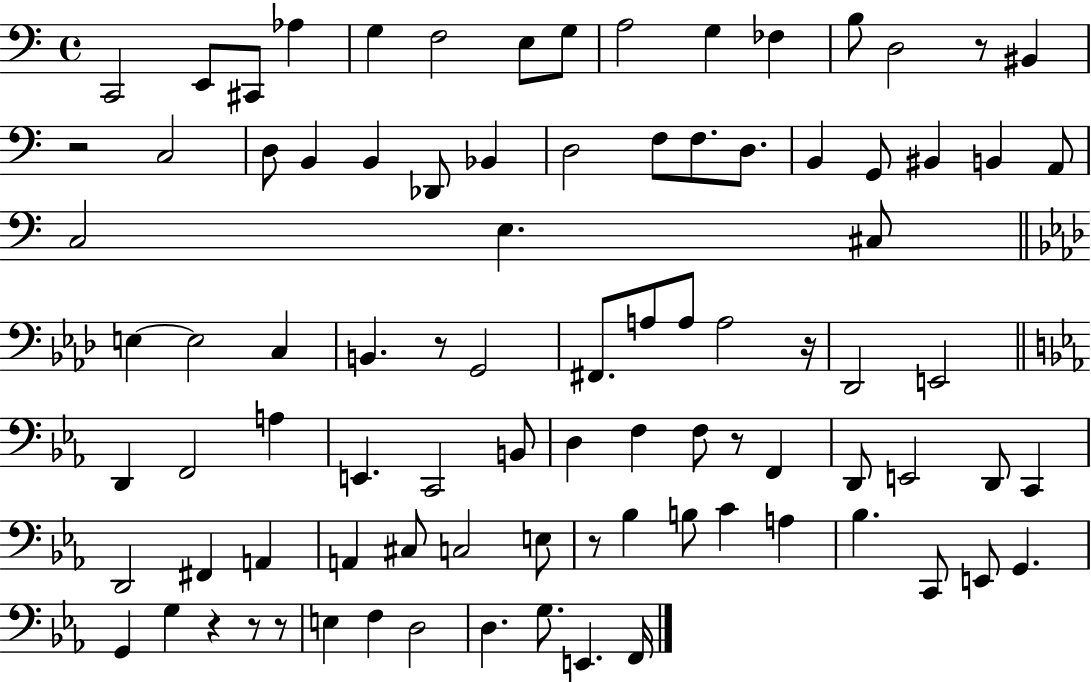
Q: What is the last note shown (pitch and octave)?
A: F2